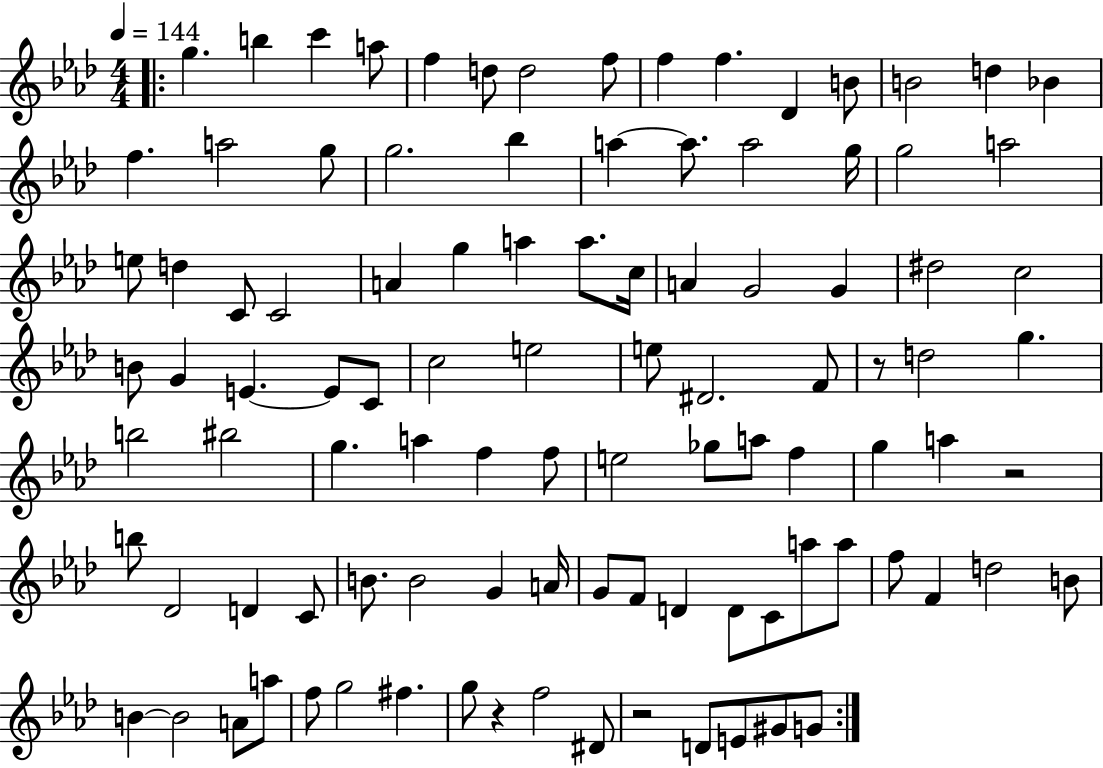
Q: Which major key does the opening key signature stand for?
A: Ab major